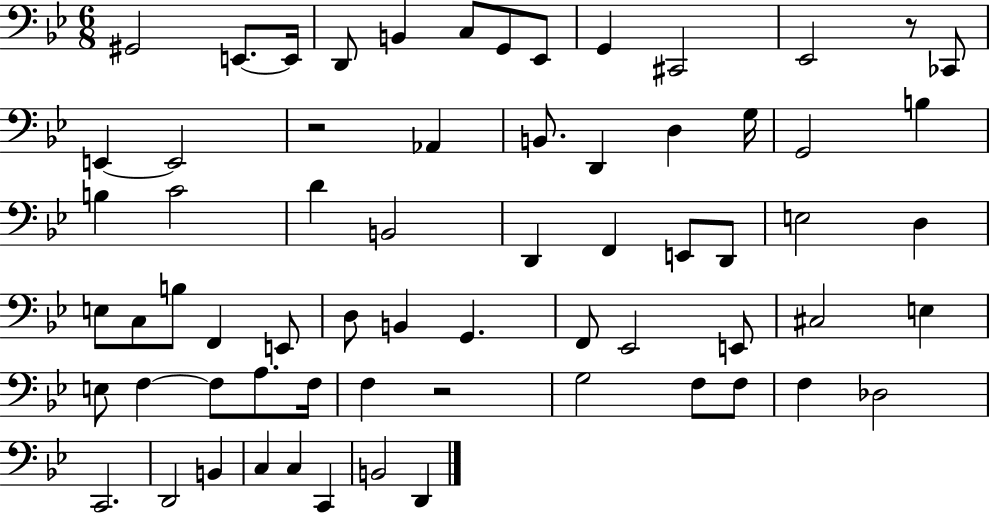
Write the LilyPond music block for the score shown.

{
  \clef bass
  \numericTimeSignature
  \time 6/8
  \key bes \major
  gis,2 e,8.~ e,16 | d,8 b,4 c8 g,8 ees,8 | g,4 cis,2 | ees,2 r8 ces,8 | \break e,4~ e,2 | r2 aes,4 | b,8. d,4 d4 g16 | g,2 b4 | \break b4 c'2 | d'4 b,2 | d,4 f,4 e,8 d,8 | e2 d4 | \break e8 c8 b8 f,4 e,8 | d8 b,4 g,4. | f,8 ees,2 e,8 | cis2 e4 | \break e8 f4~ f8 a8. f16 | f4 r2 | g2 f8 f8 | f4 des2 | \break c,2. | d,2 b,4 | c4 c4 c,4 | b,2 d,4 | \break \bar "|."
}